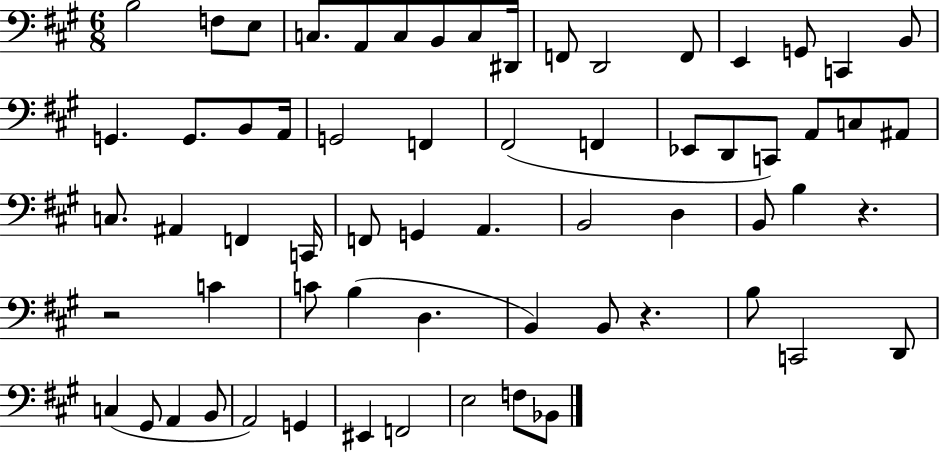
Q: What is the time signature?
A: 6/8